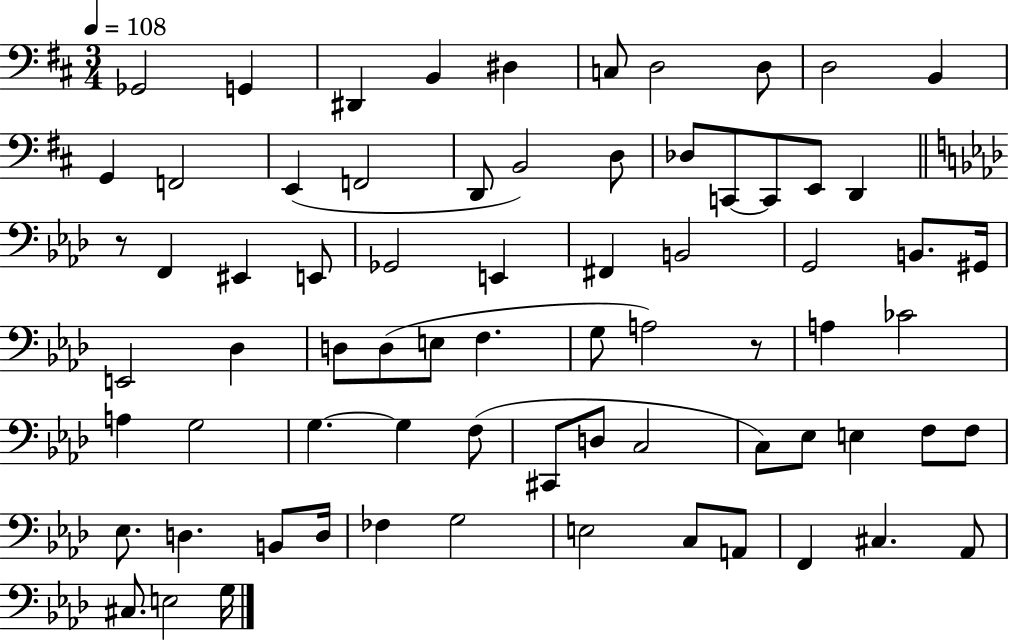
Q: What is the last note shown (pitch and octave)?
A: G3